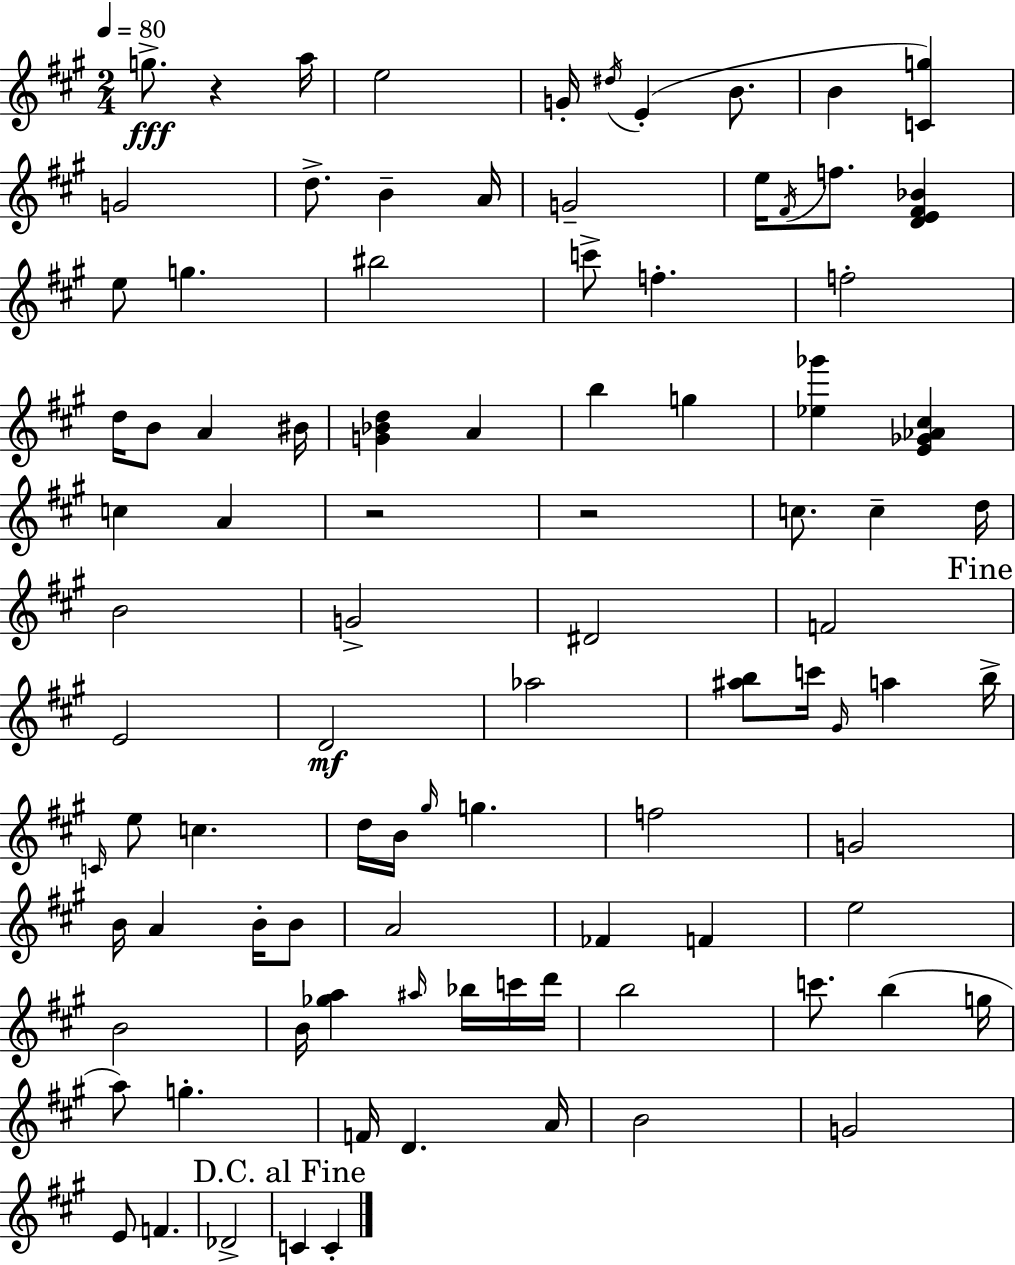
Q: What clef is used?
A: treble